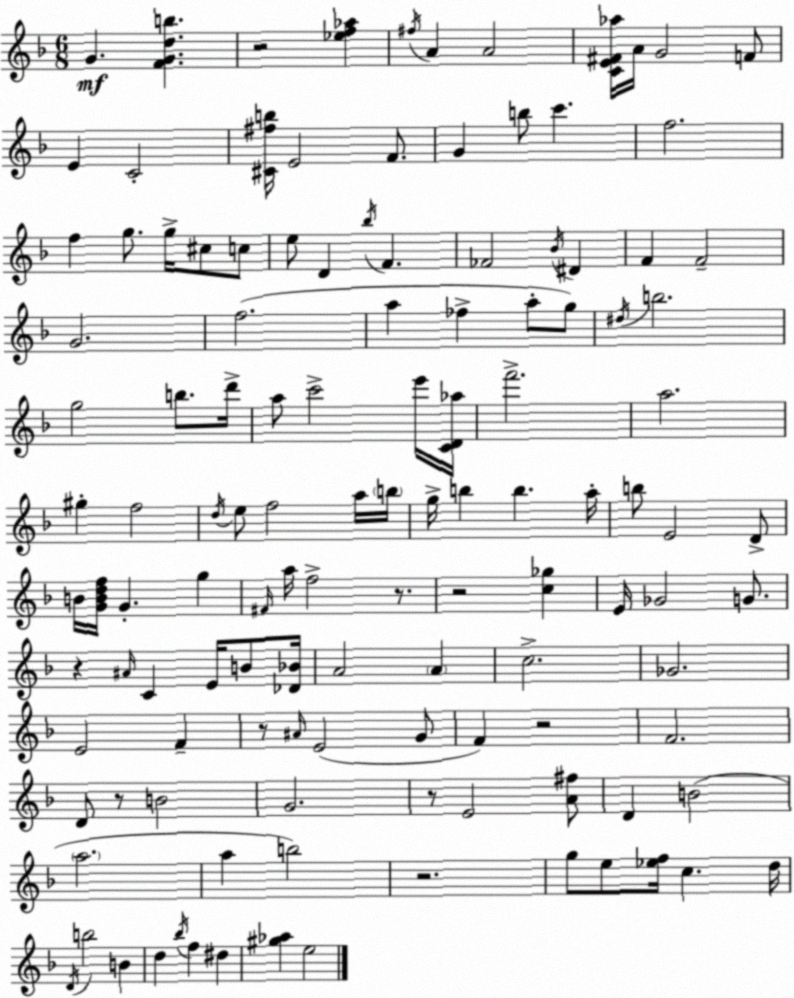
X:1
T:
M:6/8
L:1/8
K:F
!mf!G3 [FGd=b]3 | z4 [_ef_a]2 | {/^f/2} A2 A4 | [CE^F_a]/2 =A/2 G4 =F |
E2 .C4 | [^C^f=b]/2 E4 =F3/2 | G2 =b c'3 | f6 |
f2 g3/2 !accent!g/2 ^c =c | e D2 {/b/2} F3 | _F4 {/B/2} ^D2 | F2 !tenuto!F4 |
G6 | (f6 | a2 !accent!_f2 .a g) | {/^d/2} =b6 |
g4 =b3/2 !accent!d'/2 | a !accent!c'4 e'/2 [CD_a]/2 | !accent!f'6 | a6 |
.^g2 f4 | {/d/2} e f4 a/2 =b/2 | !accent!g/2 =b2 =b3 .a/2 | =b E4 !accent!D |
=B/2 [G=Bdf]/2 .G3 g2 | {^F/2} a/2 !accent!=f4 z3/2 | z4 [c_g]2 | E/2 _G4 =G3/2 |
z2 {^A/2} C2 E/2 =B [_D_B]/2 | A4 A2 | !accent!c6 | _G6 |
E4 !tenuto!F2 | z {^A/2} (E4 G | F2) z4 | F6 |
D z =B4 | G6 | z E4 [A^f] | D2 (=B4 |
a6 | a2 =b4) | z6 | g e [_ef]/2 c3 d/2 |
{/D/2} =b4 =B2 | d2 {/b/2} f2 ^d2 | [^g_a]2 e4 |]